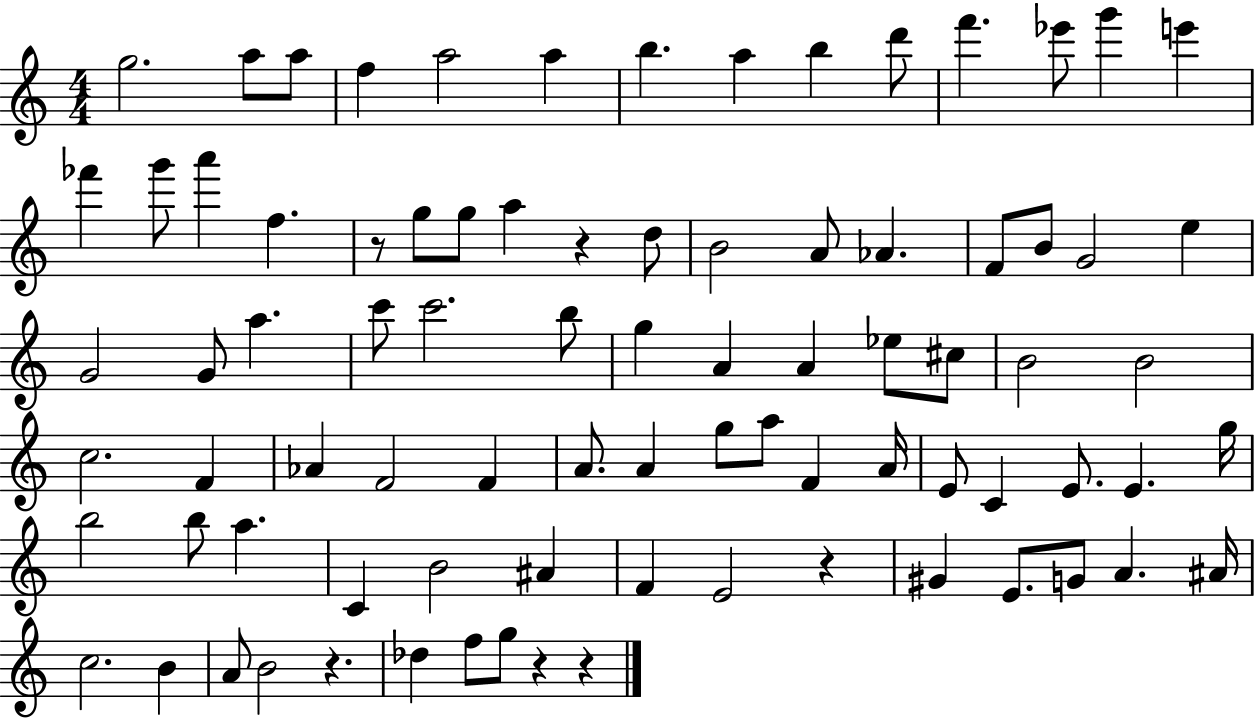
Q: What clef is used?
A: treble